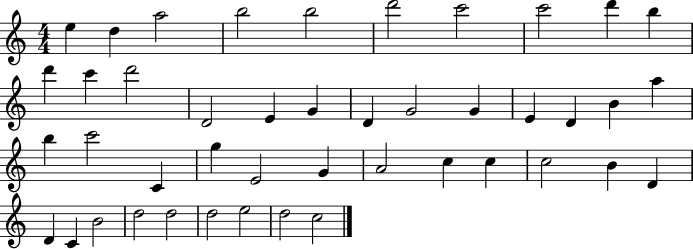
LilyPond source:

{
  \clef treble
  \numericTimeSignature
  \time 4/4
  \key c \major
  e''4 d''4 a''2 | b''2 b''2 | d'''2 c'''2 | c'''2 d'''4 b''4 | \break d'''4 c'''4 d'''2 | d'2 e'4 g'4 | d'4 g'2 g'4 | e'4 d'4 b'4 a''4 | \break b''4 c'''2 c'4 | g''4 e'2 g'4 | a'2 c''4 c''4 | c''2 b'4 d'4 | \break d'4 c'4 b'2 | d''2 d''2 | d''2 e''2 | d''2 c''2 | \break \bar "|."
}